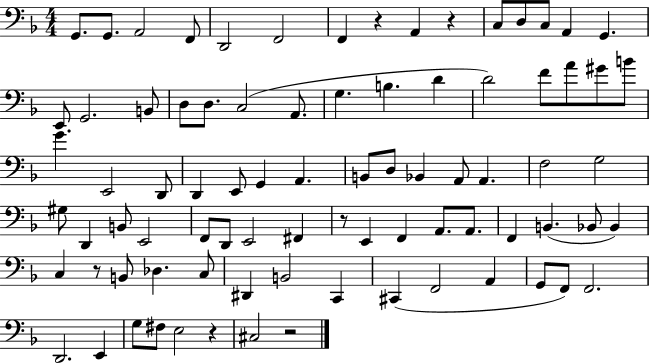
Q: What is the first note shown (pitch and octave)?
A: G2